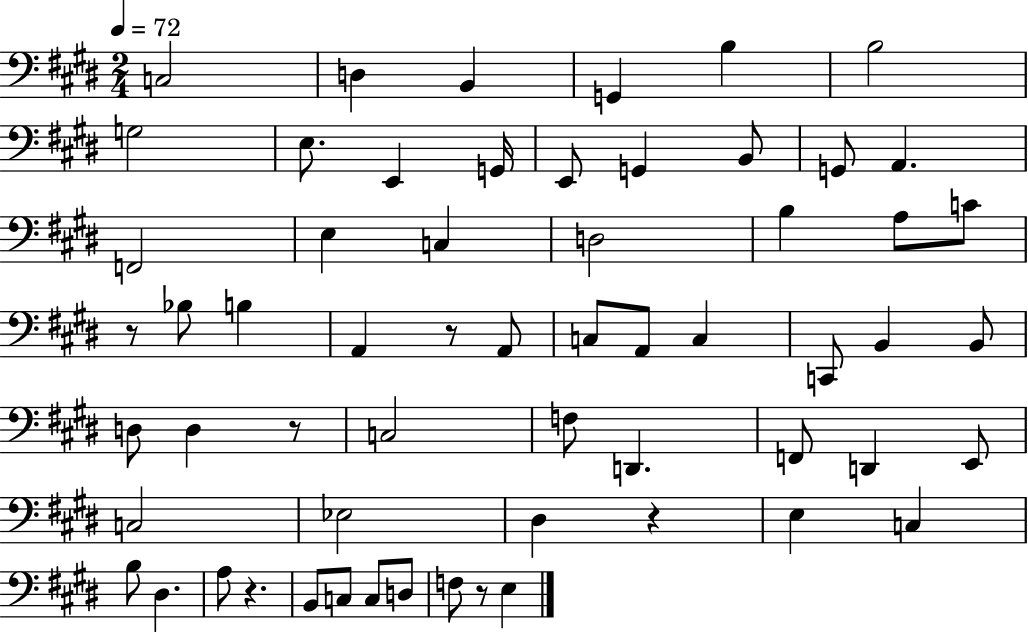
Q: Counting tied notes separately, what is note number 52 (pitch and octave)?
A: D3